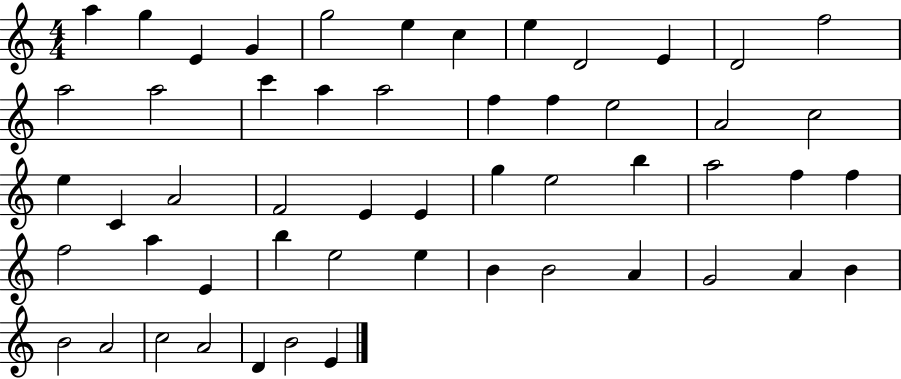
{
  \clef treble
  \numericTimeSignature
  \time 4/4
  \key c \major
  a''4 g''4 e'4 g'4 | g''2 e''4 c''4 | e''4 d'2 e'4 | d'2 f''2 | \break a''2 a''2 | c'''4 a''4 a''2 | f''4 f''4 e''2 | a'2 c''2 | \break e''4 c'4 a'2 | f'2 e'4 e'4 | g''4 e''2 b''4 | a''2 f''4 f''4 | \break f''2 a''4 e'4 | b''4 e''2 e''4 | b'4 b'2 a'4 | g'2 a'4 b'4 | \break b'2 a'2 | c''2 a'2 | d'4 b'2 e'4 | \bar "|."
}